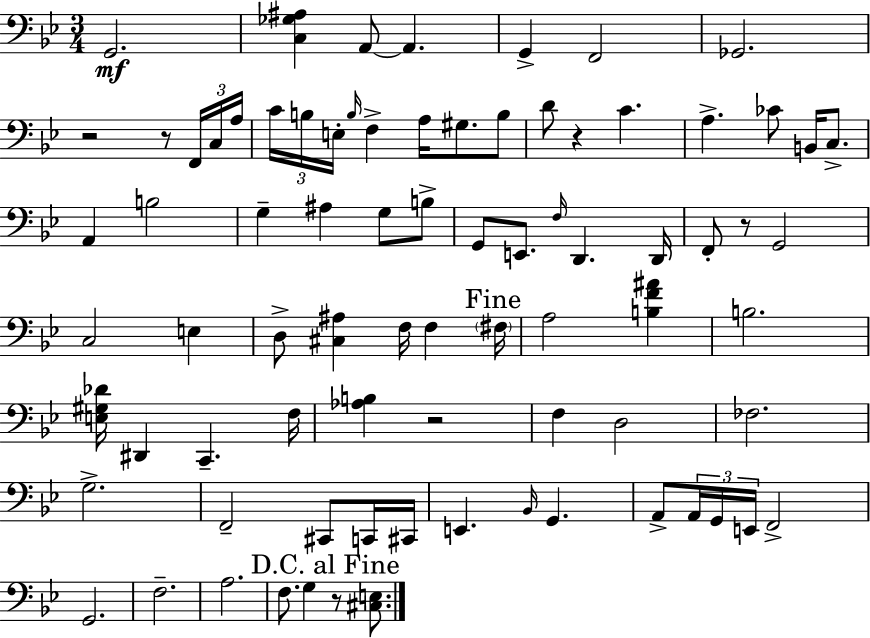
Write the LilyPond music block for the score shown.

{
  \clef bass
  \numericTimeSignature
  \time 3/4
  \key bes \major
  g,2.\mf | <c ges ais>4 a,8~ a,4. | g,4-> f,2 | ges,2. | \break r2 r8 \tuplet 3/2 { f,16 c16 a16 } | \tuplet 3/2 { c'16 b16 e16-. } \grace { b16 } f4-> a16 gis8. b8 | d'8 r4 c'4. | a4.-> ces'8 b,16 c8.-> | \break a,4 b2 | g4-- ais4 g8 b8-> | g,8 e,8. \grace { f16 } d,4. d,16 | f,8-. r8 g,2 | \break c2 e4 | d8-> <cis ais>4 f16 f4 \parenthesize fis16 | \once \override Score.RehearsalMark.break-visibility = #begin-of-line-invisible \once \override Score.RehearsalMark.self-alignment-X = #RIGHT \mark "Fine" a2 <b f' ais'>4 | b2. | \break <e gis des'>16 dis,4 c,4.-- f16 | <aes b>4 r2 | f4 d2 | fes2. | \break g2.-> | f,2-- cis,8 c,16 cis,16 | e,4. \grace { bes,16 } g,4. | a,8-> \tuplet 3/2 { a,16 g,16 e,16 } f,2-> | \break g,2. | f2.-- | a2. | f8. g4 r8 <cis e>8. | \break \once \override Score.RehearsalMark.break-visibility = #begin-of-line-invisible \once \override Score.RehearsalMark.self-alignment-X = #RIGHT \mark "D.C. al Fine" \bar "|."
}